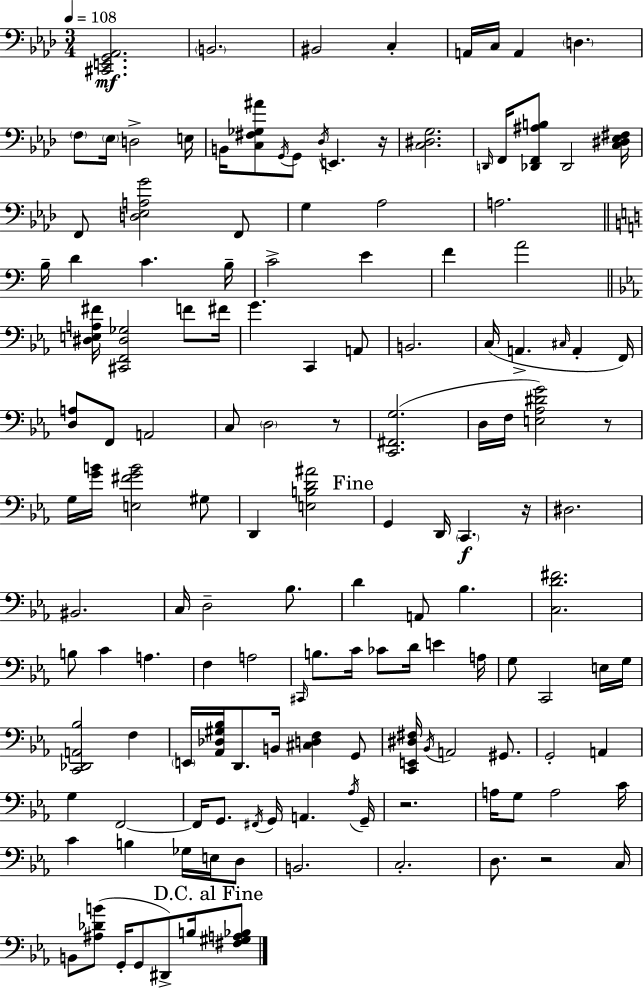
X:1
T:
M:3/4
L:1/8
Q:1/4=108
K:Fm clef=bass
!mf![^C,,=E,,G,,A,,]6 | =B,,6 | ^B,,4 .C,2 | =A,,/2 C,/2 =A,,2 =D,3 |
F, E,/2 !accent!=D,4 =E,/2 | =B,,/2 [C,^F,_G,^A] {/=G,,/2} =G,, {/D,/2} =E,,3 z/2 | [C,^D,G,]6 | {=D,,/2} F,,/2 [_D,,F,,^A,=B,] _D,,4 [C,^D,E,^F,]/2 |
F,, [=D,E,=A,G]4 F,, | G,2 A,4 | =A,6 ||
K:C clef=bass
!tenuto!B,/2 D2 C3 !tenuto!B,/2 | !accent!C4 E2 | F2 A4 ||
K:Eb clef=bass
[^D,=E,=A,^F]/2 [^C,,=F,,^D,_G,]4 =F ^F/2 | G3 C,,2 =A,, | =B,,6 | (C,/2 !accent!=A,,3 {^C,/2} .=A,,2 F,,/2) |
[D,=A,] F,, =A,,4 | C, D,4 z | ([C,,^F,,G,]6 | D,/2 F,/2 [=E,A,^DG]4) z |
G,/2 [G=B]/2 [=E,^FG=B]4 ^G, | D,,2 [=E,=B,D^A]4 "^Fine"| G,,2 D,,/2 !f!C,,3 z/2 | ^D,6 |
^B,,6 | C,/2 !tenuto!D,4 B,3/2 | D2 =A,, B,3 | [C,D^F]6 |
=B, C2 =A,3 | F,2 =A,4 | {^C,,/2} =B,3/2 =C/2 _C D/2 =E2 =A,/2 | G, C,,4 =E,/2 G,/2 |
[C,,_D,,=A,,B,]4 F,2 | =E,,/2 [A,,_D,^G,B,]/2 =D,,3/2 =B,,/2 [^C,=D,F,]2 =G,, | [C,,=E,,^D,^F,]/2 {/B,,/2} =A,,4 ^G,,3/2 | .G,,4 =A,,2 |
G,2 F,,4- | F,,/2 G,,3/2 {/^F,,/2} G,,/2 =A,,3 {/_A,/2} !tenuto!G,,/2 | z6 | =A,/2 G, =A,4 C/2 |
C2 =B,2 _G,/2 =E,/2 D, | =B,,6 | .C,6 | D,3/2 z4 C,/2 |
=B,, ([^A,_D=B] .G,,/2 G,, !accent!^D,,) =B,/2 [^F,^G,=A,_B,] "^D.C. al Fine"|]